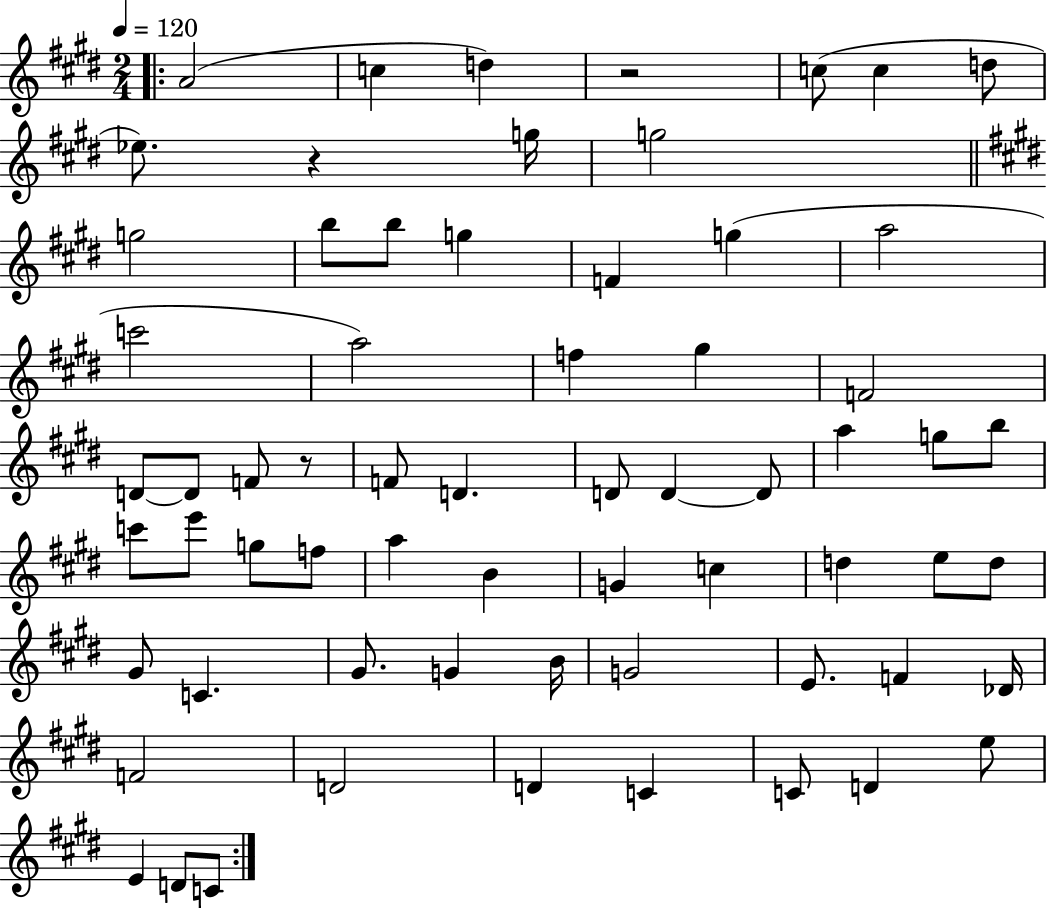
A4/h C5/q D5/q R/h C5/e C5/q D5/e Eb5/e. R/q G5/s G5/h G5/h B5/e B5/e G5/q F4/q G5/q A5/h C6/h A5/h F5/q G#5/q F4/h D4/e D4/e F4/e R/e F4/e D4/q. D4/e D4/q D4/e A5/q G5/e B5/e C6/e E6/e G5/e F5/e A5/q B4/q G4/q C5/q D5/q E5/e D5/e G#4/e C4/q. G#4/e. G4/q B4/s G4/h E4/e. F4/q Db4/s F4/h D4/h D4/q C4/q C4/e D4/q E5/e E4/q D4/e C4/e